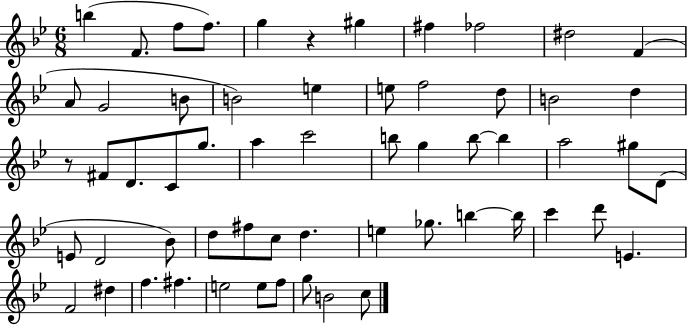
X:1
T:
M:6/8
L:1/8
K:Bb
(=b2 F3/2 f f3/2) | g2 z2 ^g2 | ^f2 _f4 | ^d4 (F2 |
A G4 =B | =B4) =e2 | =e f4 d | =B4 d2 |
z ^F D3/2 C g3/2 | a2 c'4 | =b g2 =b- =b2 | a4 ^g (D |
=E D4 B) | d ^f c d3 | =e2 _g3/2 =b2- =b/2 | c'2 d' =E3 |
F4 ^d2 | f3 ^f3 | =e4 =e f | g =B4 c |]